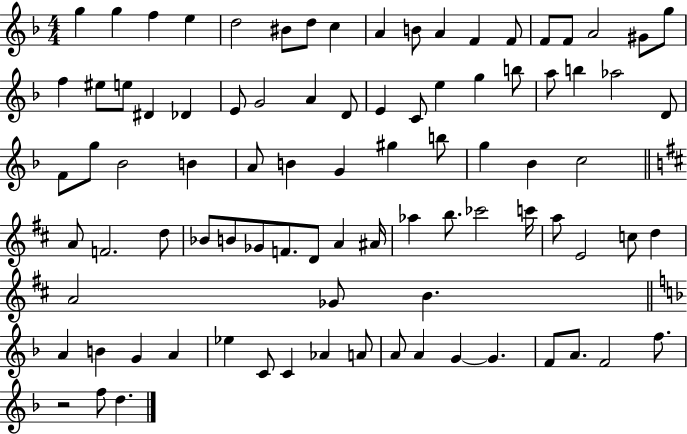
{
  \clef treble
  \numericTimeSignature
  \time 4/4
  \key f \major
  g''4 g''4 f''4 e''4 | d''2 bis'8 d''8 c''4 | a'4 b'8 a'4 f'4 f'8 | f'8 f'8 a'2 gis'8 g''8 | \break f''4 eis''8 e''8 dis'4 des'4 | e'8 g'2 a'4 d'8 | e'4 c'8 e''4 g''4 b''8 | a''8 b''4 aes''2 d'8 | \break f'8 g''8 bes'2 b'4 | a'8 b'4 g'4 gis''4 b''8 | g''4 bes'4 c''2 | \bar "||" \break \key b \minor a'8 f'2. d''8 | bes'8 b'8 ges'8 f'8. d'8 a'4 ais'16 | aes''4 b''8. ces'''2 c'''16 | a''8 e'2 c''8 d''4 | \break a'2 ges'8 b'4. | \bar "||" \break \key f \major a'4 b'4 g'4 a'4 | ees''4 c'8 c'4 aes'4 a'8 | a'8 a'4 g'4~ g'4. | f'8 a'8. f'2 f''8. | \break r2 f''8 d''4. | \bar "|."
}